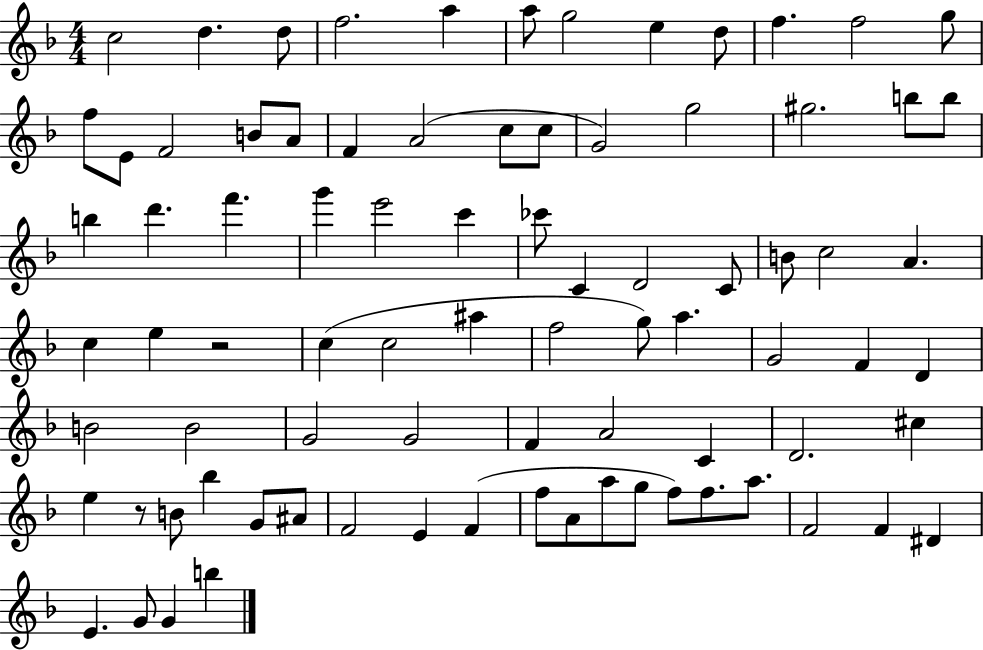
C5/h D5/q. D5/e F5/h. A5/q A5/e G5/h E5/q D5/e F5/q. F5/h G5/e F5/e E4/e F4/h B4/e A4/e F4/q A4/h C5/e C5/e G4/h G5/h G#5/h. B5/e B5/e B5/q D6/q. F6/q. G6/q E6/h C6/q Cb6/e C4/q D4/h C4/e B4/e C5/h A4/q. C5/q E5/q R/h C5/q C5/h A#5/q F5/h G5/e A5/q. G4/h F4/q D4/q B4/h B4/h G4/h G4/h F4/q A4/h C4/q D4/h. C#5/q E5/q R/e B4/e Bb5/q G4/e A#4/e F4/h E4/q F4/q F5/e A4/e A5/e G5/e F5/e F5/e. A5/e. F4/h F4/q D#4/q E4/q. G4/e G4/q B5/q